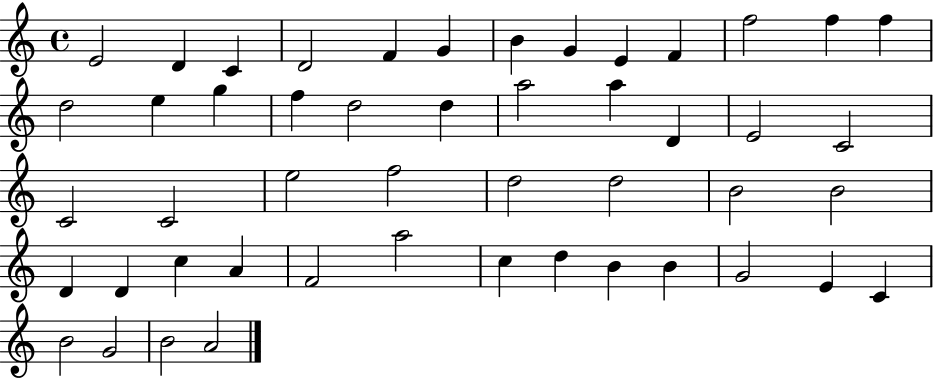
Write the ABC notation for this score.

X:1
T:
M:C
L:1/8
K:C
E4 D2 C2 | D4 F2 G2 | B2 G2 E2 F2 | f4 f2 f2 |
d4 e2 g2 | f2 d4 d2 | a4 a2 D2 | E4 C4 |
C4 C4 | e4 f4 | d4 d4 | B4 B4 |
D2 D2 c2 A2 | F4 a4 | c2 d2 B2 B2 | G4 E2 C2 |
B4 G4 | B4 A4 |]